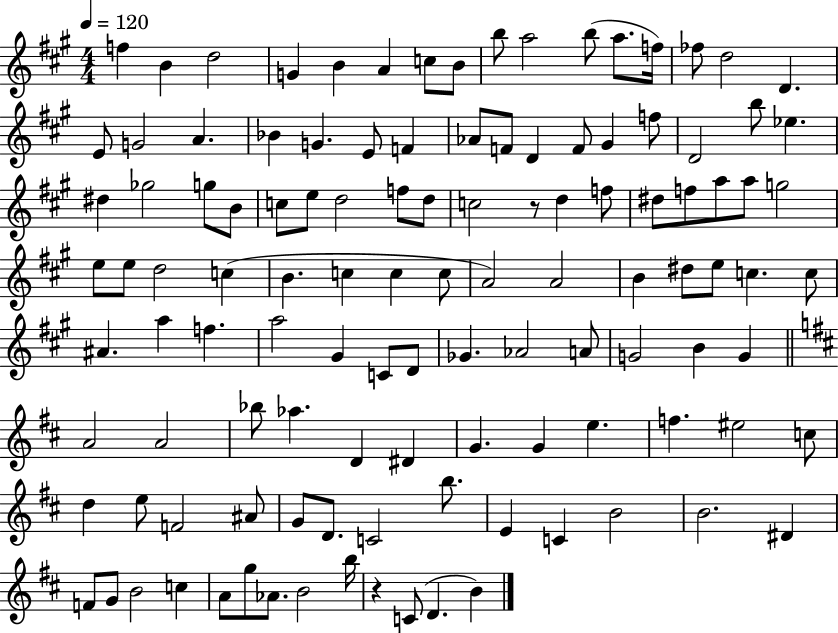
{
  \clef treble
  \numericTimeSignature
  \time 4/4
  \key a \major
  \tempo 4 = 120
  f''4 b'4 d''2 | g'4 b'4 a'4 c''8 b'8 | b''8 a''2 b''8( a''8. f''16) | fes''8 d''2 d'4. | \break e'8 g'2 a'4. | bes'4 g'4. e'8 f'4 | aes'8 f'8 d'4 f'8 gis'4 f''8 | d'2 b''8 ees''4. | \break dis''4 ges''2 g''8 b'8 | c''8 e''8 d''2 f''8 d''8 | c''2 r8 d''4 f''8 | dis''8 f''8 a''8 a''8 g''2 | \break e''8 e''8 d''2 c''4( | b'4. c''4 c''4 c''8 | a'2) a'2 | b'4 dis''8 e''8 c''4. c''8 | \break ais'4. a''4 f''4. | a''2 gis'4 c'8 d'8 | ges'4. aes'2 a'8 | g'2 b'4 g'4 | \break \bar "||" \break \key d \major a'2 a'2 | bes''8 aes''4. d'4 dis'4 | g'4. g'4 e''4. | f''4. eis''2 c''8 | \break d''4 e''8 f'2 ais'8 | g'8 d'8. c'2 b''8. | e'4 c'4 b'2 | b'2. dis'4 | \break f'8 g'8 b'2 c''4 | a'8 g''8 aes'8. b'2 b''16 | r4 c'8( d'4. b'4) | \bar "|."
}